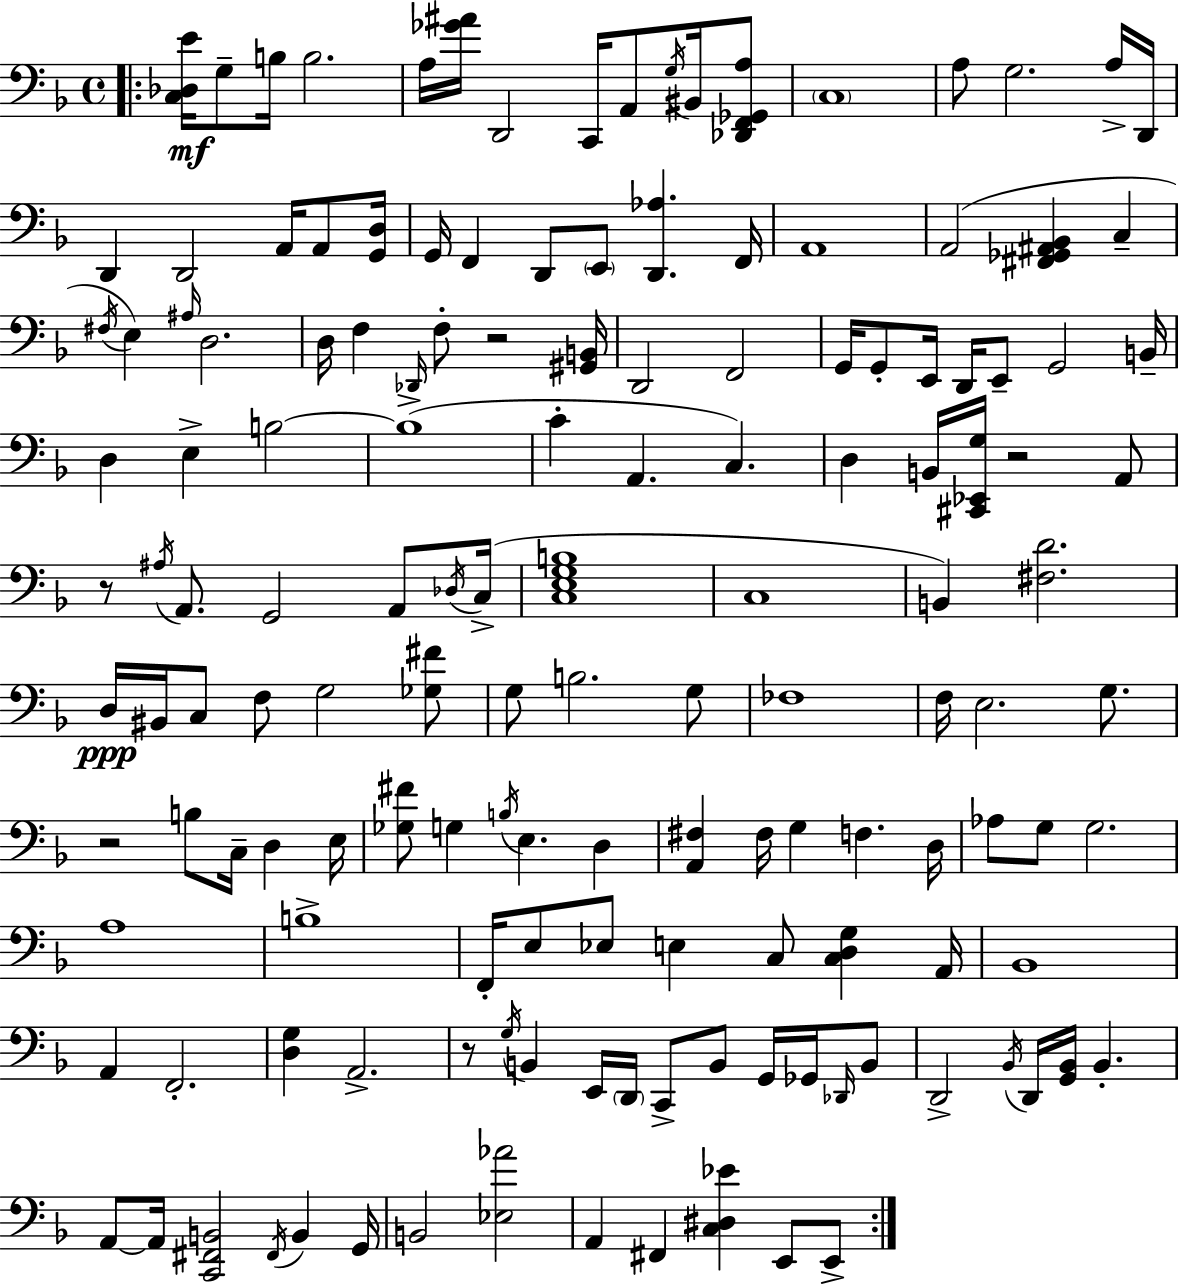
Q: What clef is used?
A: bass